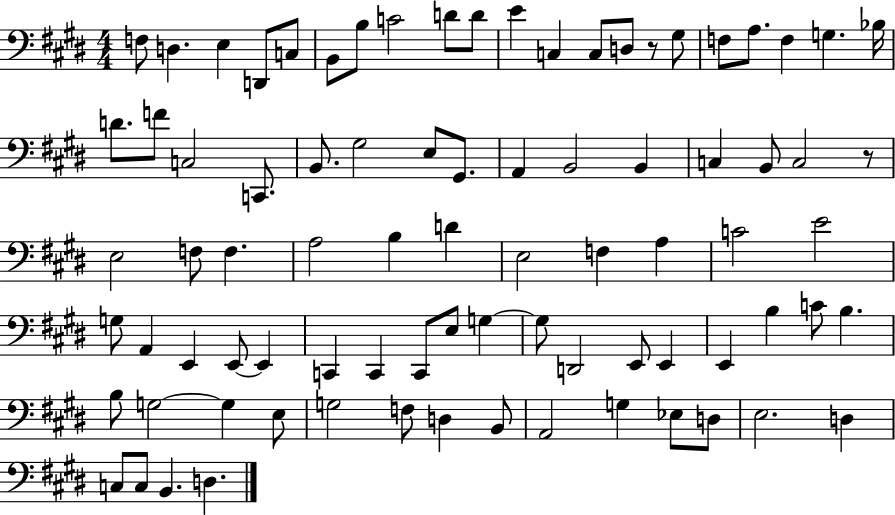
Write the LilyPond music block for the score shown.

{
  \clef bass
  \numericTimeSignature
  \time 4/4
  \key e \major
  f8 d4. e4 d,8 c8 | b,8 b8 c'2 d'8 d'8 | e'4 c4 c8 d8 r8 gis8 | f8 a8. f4 g4. bes16 | \break d'8. f'8 c2 c,8. | b,8. gis2 e8 gis,8. | a,4 b,2 b,4 | c4 b,8 c2 r8 | \break e2 f8 f4. | a2 b4 d'4 | e2 f4 a4 | c'2 e'2 | \break g8 a,4 e,4 e,8~ e,4 | c,4 c,4 c,8 e8 g4~ | g8 d,2 e,8 e,4 | e,4 b4 c'8 b4. | \break b8 g2~ g4 e8 | g2 f8 d4 b,8 | a,2 g4 ees8 d8 | e2. d4 | \break c8 c8 b,4. d4. | \bar "|."
}